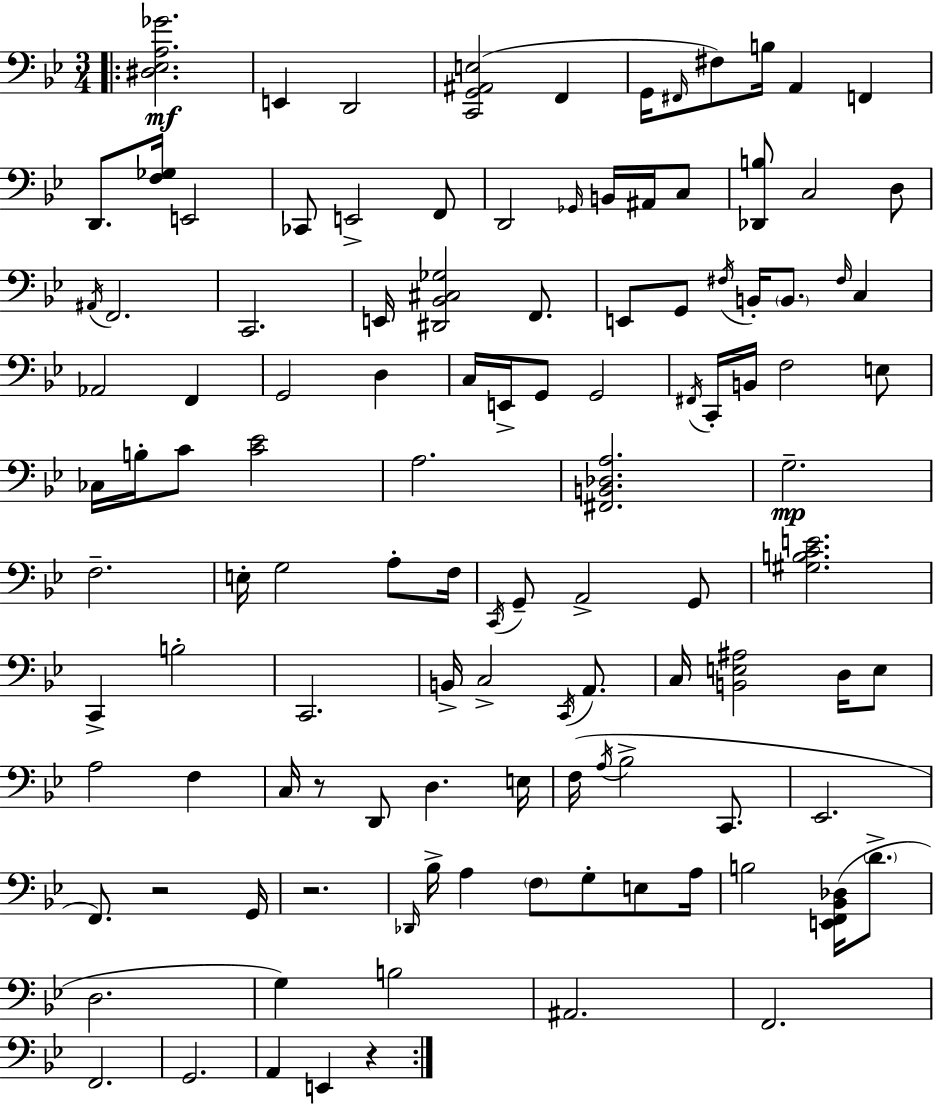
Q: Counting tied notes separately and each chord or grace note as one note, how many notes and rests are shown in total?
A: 115